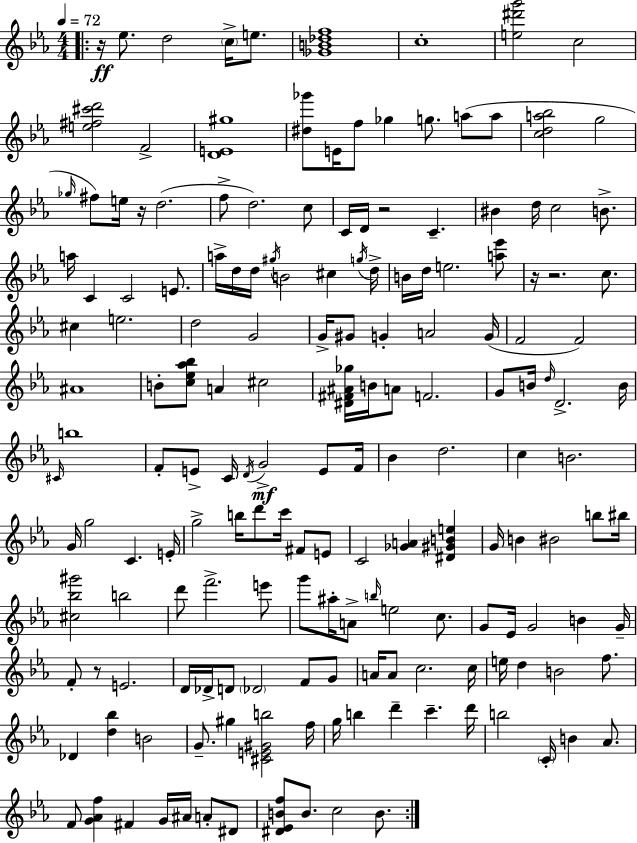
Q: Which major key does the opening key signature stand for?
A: Eb major